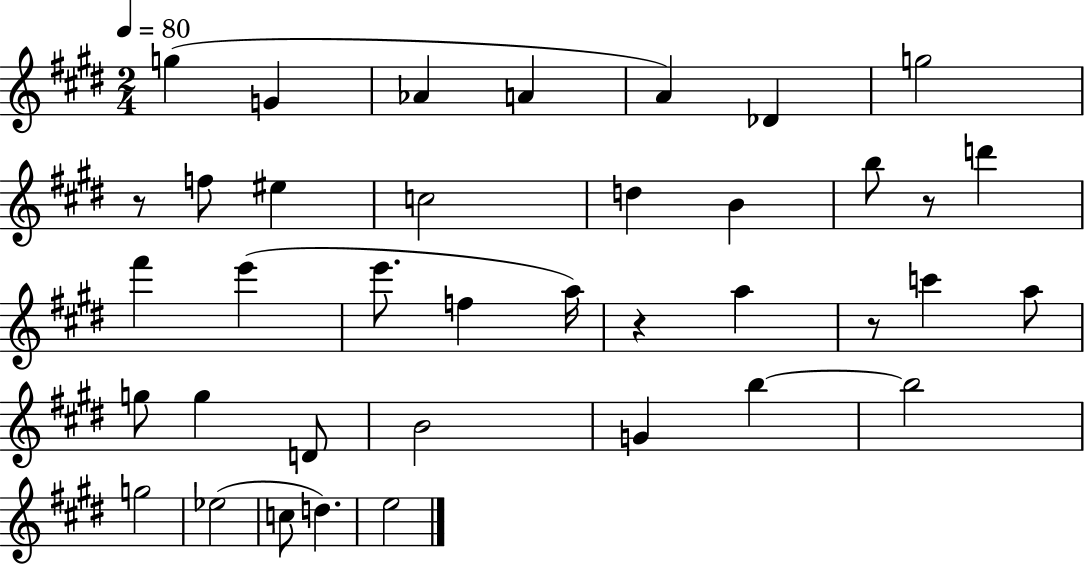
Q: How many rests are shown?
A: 4